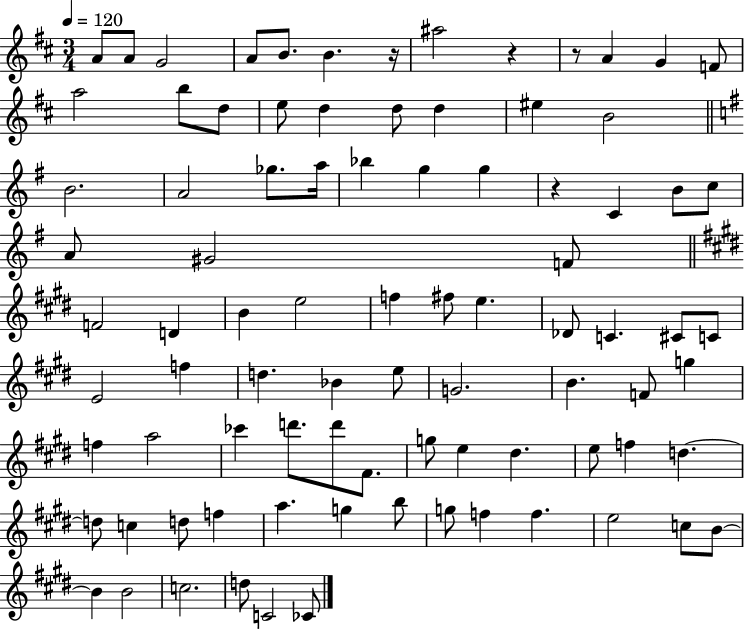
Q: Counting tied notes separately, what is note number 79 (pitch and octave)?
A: B4